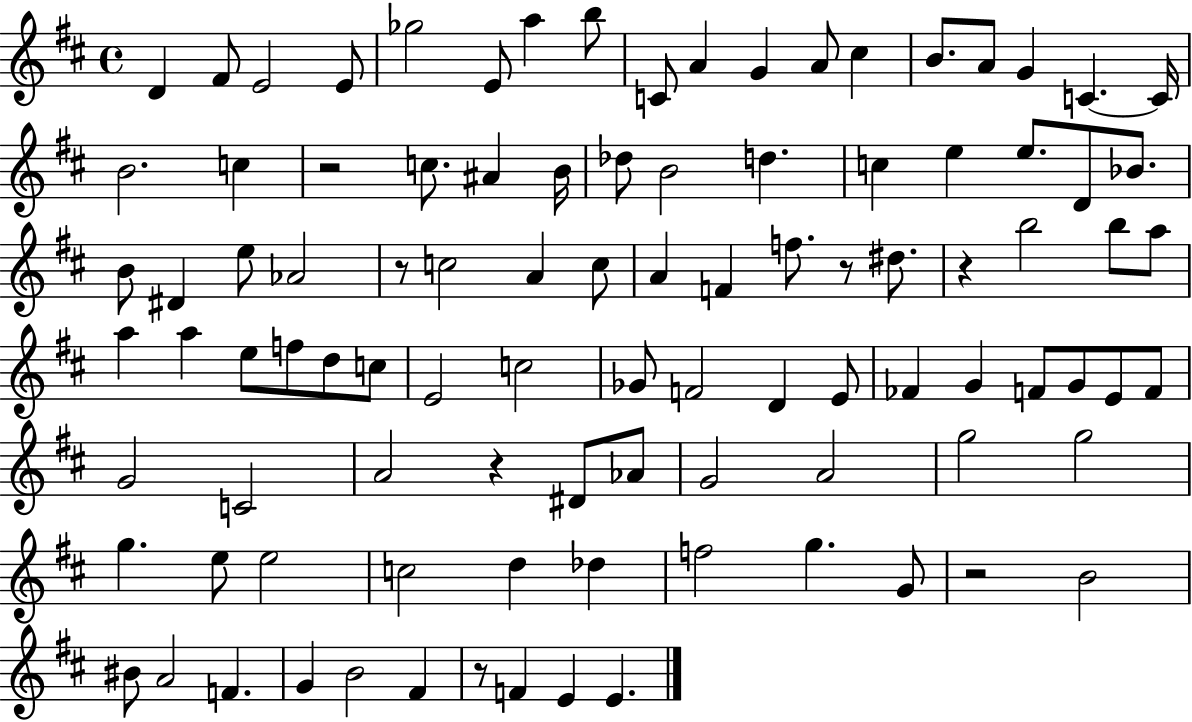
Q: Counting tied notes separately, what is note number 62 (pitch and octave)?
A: E4